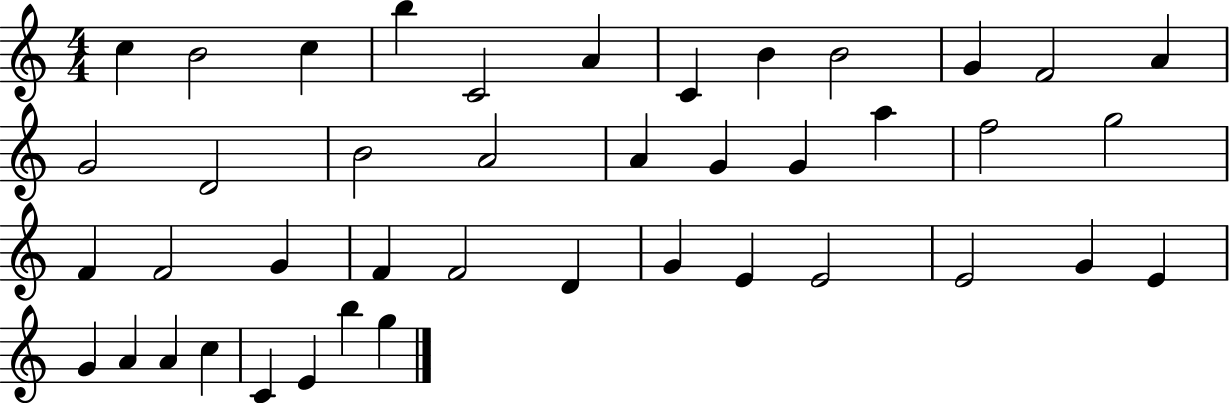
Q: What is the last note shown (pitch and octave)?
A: G5